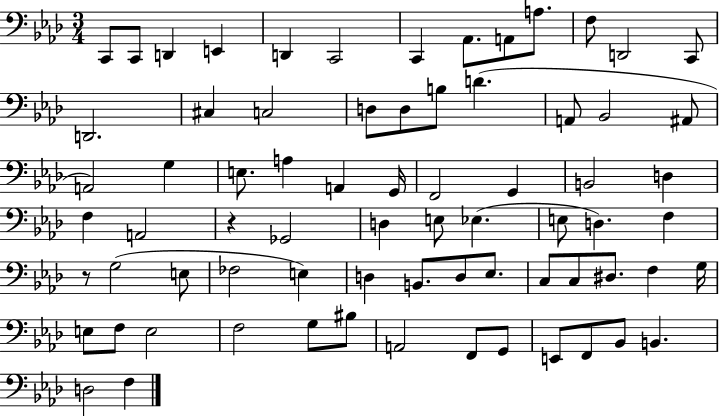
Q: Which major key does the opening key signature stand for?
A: Ab major